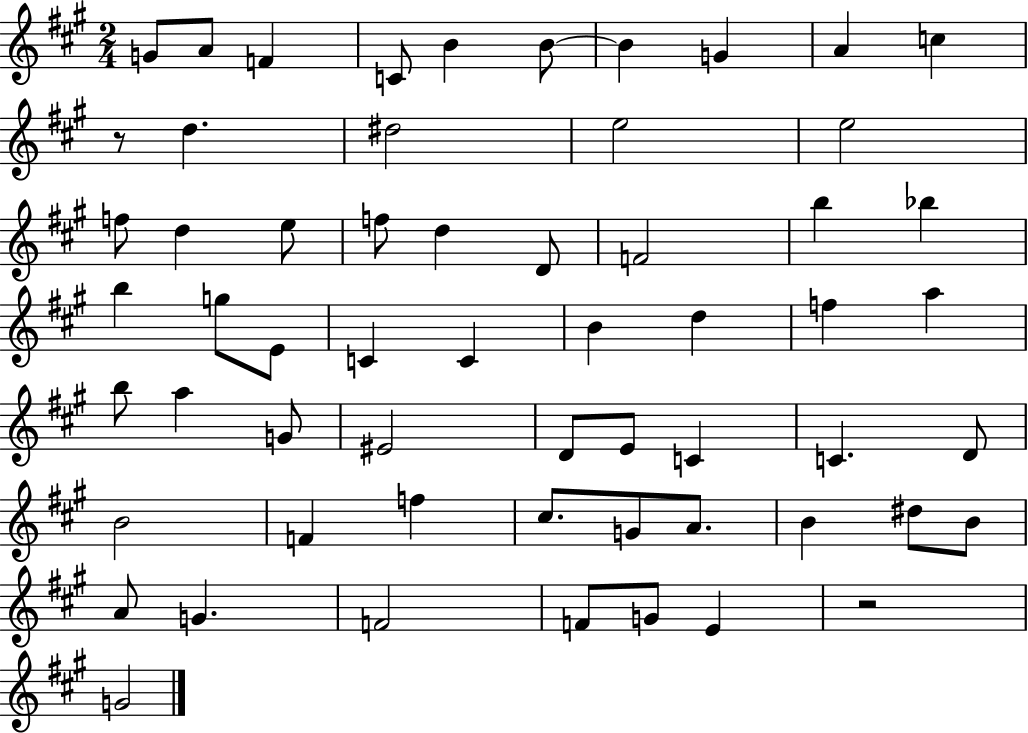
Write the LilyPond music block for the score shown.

{
  \clef treble
  \numericTimeSignature
  \time 2/4
  \key a \major
  g'8 a'8 f'4 | c'8 b'4 b'8~ | b'4 g'4 | a'4 c''4 | \break r8 d''4. | dis''2 | e''2 | e''2 | \break f''8 d''4 e''8 | f''8 d''4 d'8 | f'2 | b''4 bes''4 | \break b''4 g''8 e'8 | c'4 c'4 | b'4 d''4 | f''4 a''4 | \break b''8 a''4 g'8 | eis'2 | d'8 e'8 c'4 | c'4. d'8 | \break b'2 | f'4 f''4 | cis''8. g'8 a'8. | b'4 dis''8 b'8 | \break a'8 g'4. | f'2 | f'8 g'8 e'4 | r2 | \break g'2 | \bar "|."
}